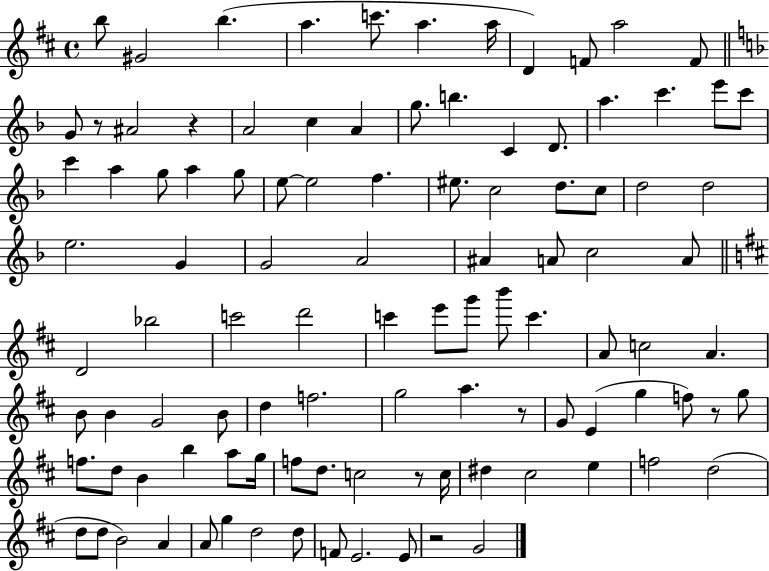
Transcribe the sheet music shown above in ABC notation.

X:1
T:
M:C
L:1/8
K:D
b ^G4 (b3 | a3 =c'3/2 a3 a/2 | D2) =F a4 =F ||
K:F
G z ^A4 z2 | A4 c2 A2 | g3/2 =b3 C2 D3/2 | a3 c'3 e' c' |
c'2 a2 g a2 g | e- e4 f3 | ^e3/2 c4 d3/2 c | d4 d4 |
e6 G2 | G4 A4 | ^A2 =A c4 =A ||
K:Bm
D4 _b4 | =c'4 d'4 | =c'2 e' g' b' =c'3 | A =c4 A3 |
B B2 G4 B | d2 =f6 | g4 a3 z | G (E2 g2 =f) z g |
=f3/2 d B2 b2 a g/2 | =f d3/2 =c4 z =c/2 | ^d2 c4 e2 | =f4 (d4 |
d d B4) A2 | A g2 d4 d | =F E6 E | z4 G4 |]